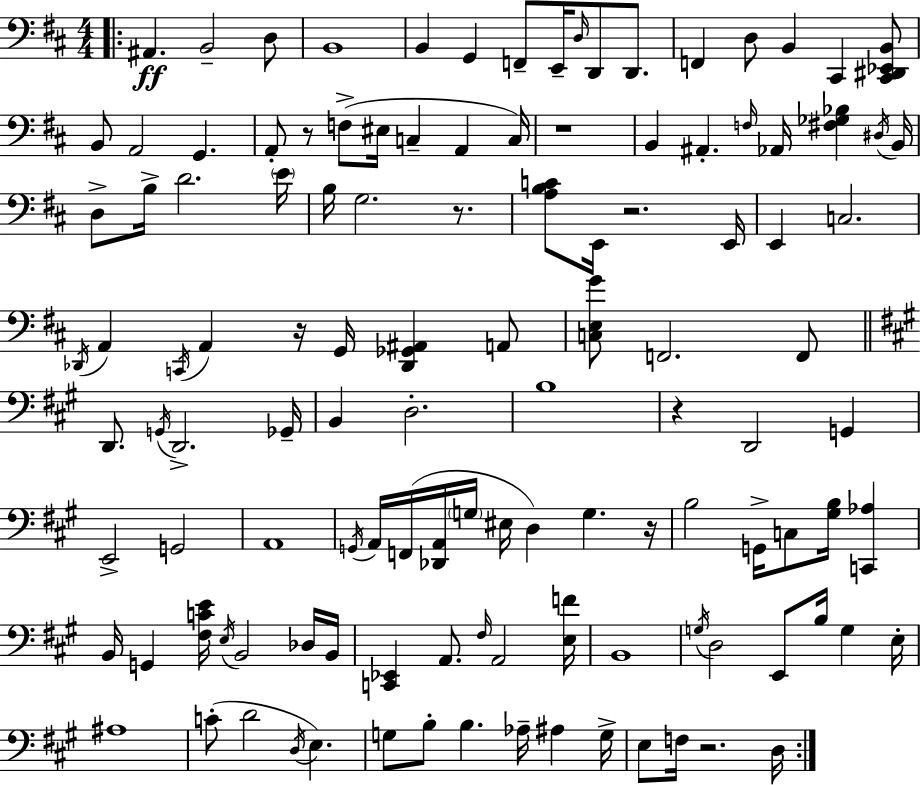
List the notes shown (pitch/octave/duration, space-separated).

A#2/q. B2/h D3/e B2/w B2/q G2/q F2/e E2/s {D3/s} D2/e D2/e. F2/q D3/e B2/q C#2/q [C#2,D#2,Eb2,B2]/e B2/e A2/h G2/q. A2/e R/e F3/e E#3/s C3/q A2/q C3/s R/w B2/q A#2/q. {F3/s} Ab2/s [F#3,Gb3,Bb3]/q {D#3/s} B2/s D3/e B3/s D4/h. E4/s B3/s G3/h. R/e. [A3,B3,C4]/e E2/s R/h. E2/s E2/q C3/h. {Db2/s} A2/q {C2/s} A2/q R/s G2/s [Db2,Gb2,A#2]/q A2/e [C3,E3,G4]/e F2/h. F2/e D2/e. {G2/s} D2/h. Gb2/s B2/q D3/h. B3/w R/q D2/h G2/q E2/h G2/h A2/w {G2/s} A2/s F2/s [Db2,A2]/s G3/s E#3/s D3/q G3/q. R/s B3/h G2/s C3/e [G#3,B3]/s [C2,Ab3]/q B2/s G2/q [F#3,C4,E4]/s {E3/s} B2/h Db3/s B2/s [C2,Eb2]/q A2/e. {F#3/s} A2/h [E3,F4]/s B2/w {G3/s} D3/h E2/e B3/s G3/q E3/s A#3/w C4/e D4/h {D3/s} E3/q. G3/e B3/e B3/q. Ab3/s A#3/q G3/s E3/e F3/s R/h. D3/s